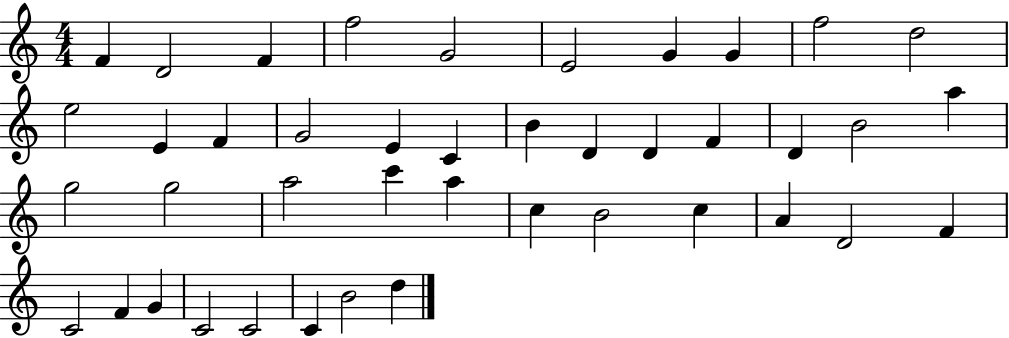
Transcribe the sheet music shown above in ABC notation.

X:1
T:
M:4/4
L:1/8
K:C
F2 D4 F2 | f4 G4 | E4 G2 G2 | f4 d4 |
e4 E2 F2 | G4 E2 C2 | B2 D2 D2 F2 | D2 B4 a2 |
g4 g4 | a4 c'2 a2 | c2 B4 c2 | A2 D4 F2 |
C4 F2 G2 | C4 C4 | C2 B4 d2 |]